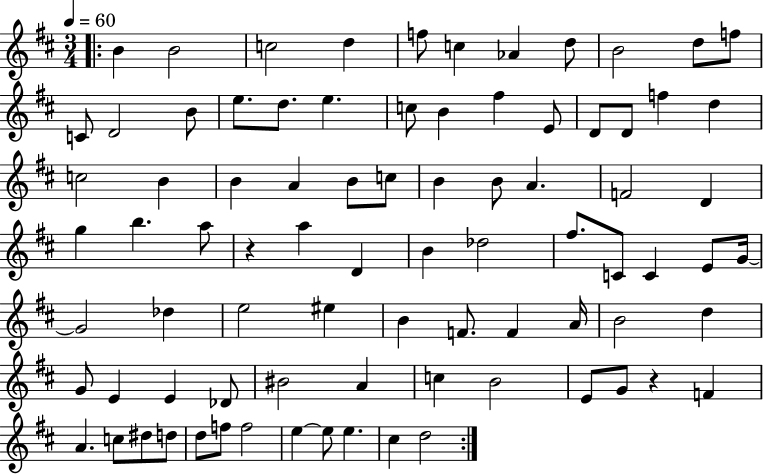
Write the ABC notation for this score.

X:1
T:
M:3/4
L:1/8
Q:1/4=60
K:D
|: B2 B4 | =c4 d2 | =f =c2 _A2 d | B4 d =f |
=C D4 B | e3/2 d3/2 e3 | =c B2 f2 E | D D =f2 d2 |
=c4 B2 | B2 A2 B =c | B2 B A3 | =F4 D2 |
g2 b3 a | z2 a2 D2 | B2 _d4 | f3/2 =C =C2 E G/2- |
G4 _d2 | e4 ^e2 | B2 =F3/2 =F2 A/2 | B4 d2 |
G E2 E2 _D | ^B4 A2 | =c2 B4 | E G z2 =F2 |
A3 =c ^d =d | d =f =f4 | e2- e e3 | c2 d4 :|